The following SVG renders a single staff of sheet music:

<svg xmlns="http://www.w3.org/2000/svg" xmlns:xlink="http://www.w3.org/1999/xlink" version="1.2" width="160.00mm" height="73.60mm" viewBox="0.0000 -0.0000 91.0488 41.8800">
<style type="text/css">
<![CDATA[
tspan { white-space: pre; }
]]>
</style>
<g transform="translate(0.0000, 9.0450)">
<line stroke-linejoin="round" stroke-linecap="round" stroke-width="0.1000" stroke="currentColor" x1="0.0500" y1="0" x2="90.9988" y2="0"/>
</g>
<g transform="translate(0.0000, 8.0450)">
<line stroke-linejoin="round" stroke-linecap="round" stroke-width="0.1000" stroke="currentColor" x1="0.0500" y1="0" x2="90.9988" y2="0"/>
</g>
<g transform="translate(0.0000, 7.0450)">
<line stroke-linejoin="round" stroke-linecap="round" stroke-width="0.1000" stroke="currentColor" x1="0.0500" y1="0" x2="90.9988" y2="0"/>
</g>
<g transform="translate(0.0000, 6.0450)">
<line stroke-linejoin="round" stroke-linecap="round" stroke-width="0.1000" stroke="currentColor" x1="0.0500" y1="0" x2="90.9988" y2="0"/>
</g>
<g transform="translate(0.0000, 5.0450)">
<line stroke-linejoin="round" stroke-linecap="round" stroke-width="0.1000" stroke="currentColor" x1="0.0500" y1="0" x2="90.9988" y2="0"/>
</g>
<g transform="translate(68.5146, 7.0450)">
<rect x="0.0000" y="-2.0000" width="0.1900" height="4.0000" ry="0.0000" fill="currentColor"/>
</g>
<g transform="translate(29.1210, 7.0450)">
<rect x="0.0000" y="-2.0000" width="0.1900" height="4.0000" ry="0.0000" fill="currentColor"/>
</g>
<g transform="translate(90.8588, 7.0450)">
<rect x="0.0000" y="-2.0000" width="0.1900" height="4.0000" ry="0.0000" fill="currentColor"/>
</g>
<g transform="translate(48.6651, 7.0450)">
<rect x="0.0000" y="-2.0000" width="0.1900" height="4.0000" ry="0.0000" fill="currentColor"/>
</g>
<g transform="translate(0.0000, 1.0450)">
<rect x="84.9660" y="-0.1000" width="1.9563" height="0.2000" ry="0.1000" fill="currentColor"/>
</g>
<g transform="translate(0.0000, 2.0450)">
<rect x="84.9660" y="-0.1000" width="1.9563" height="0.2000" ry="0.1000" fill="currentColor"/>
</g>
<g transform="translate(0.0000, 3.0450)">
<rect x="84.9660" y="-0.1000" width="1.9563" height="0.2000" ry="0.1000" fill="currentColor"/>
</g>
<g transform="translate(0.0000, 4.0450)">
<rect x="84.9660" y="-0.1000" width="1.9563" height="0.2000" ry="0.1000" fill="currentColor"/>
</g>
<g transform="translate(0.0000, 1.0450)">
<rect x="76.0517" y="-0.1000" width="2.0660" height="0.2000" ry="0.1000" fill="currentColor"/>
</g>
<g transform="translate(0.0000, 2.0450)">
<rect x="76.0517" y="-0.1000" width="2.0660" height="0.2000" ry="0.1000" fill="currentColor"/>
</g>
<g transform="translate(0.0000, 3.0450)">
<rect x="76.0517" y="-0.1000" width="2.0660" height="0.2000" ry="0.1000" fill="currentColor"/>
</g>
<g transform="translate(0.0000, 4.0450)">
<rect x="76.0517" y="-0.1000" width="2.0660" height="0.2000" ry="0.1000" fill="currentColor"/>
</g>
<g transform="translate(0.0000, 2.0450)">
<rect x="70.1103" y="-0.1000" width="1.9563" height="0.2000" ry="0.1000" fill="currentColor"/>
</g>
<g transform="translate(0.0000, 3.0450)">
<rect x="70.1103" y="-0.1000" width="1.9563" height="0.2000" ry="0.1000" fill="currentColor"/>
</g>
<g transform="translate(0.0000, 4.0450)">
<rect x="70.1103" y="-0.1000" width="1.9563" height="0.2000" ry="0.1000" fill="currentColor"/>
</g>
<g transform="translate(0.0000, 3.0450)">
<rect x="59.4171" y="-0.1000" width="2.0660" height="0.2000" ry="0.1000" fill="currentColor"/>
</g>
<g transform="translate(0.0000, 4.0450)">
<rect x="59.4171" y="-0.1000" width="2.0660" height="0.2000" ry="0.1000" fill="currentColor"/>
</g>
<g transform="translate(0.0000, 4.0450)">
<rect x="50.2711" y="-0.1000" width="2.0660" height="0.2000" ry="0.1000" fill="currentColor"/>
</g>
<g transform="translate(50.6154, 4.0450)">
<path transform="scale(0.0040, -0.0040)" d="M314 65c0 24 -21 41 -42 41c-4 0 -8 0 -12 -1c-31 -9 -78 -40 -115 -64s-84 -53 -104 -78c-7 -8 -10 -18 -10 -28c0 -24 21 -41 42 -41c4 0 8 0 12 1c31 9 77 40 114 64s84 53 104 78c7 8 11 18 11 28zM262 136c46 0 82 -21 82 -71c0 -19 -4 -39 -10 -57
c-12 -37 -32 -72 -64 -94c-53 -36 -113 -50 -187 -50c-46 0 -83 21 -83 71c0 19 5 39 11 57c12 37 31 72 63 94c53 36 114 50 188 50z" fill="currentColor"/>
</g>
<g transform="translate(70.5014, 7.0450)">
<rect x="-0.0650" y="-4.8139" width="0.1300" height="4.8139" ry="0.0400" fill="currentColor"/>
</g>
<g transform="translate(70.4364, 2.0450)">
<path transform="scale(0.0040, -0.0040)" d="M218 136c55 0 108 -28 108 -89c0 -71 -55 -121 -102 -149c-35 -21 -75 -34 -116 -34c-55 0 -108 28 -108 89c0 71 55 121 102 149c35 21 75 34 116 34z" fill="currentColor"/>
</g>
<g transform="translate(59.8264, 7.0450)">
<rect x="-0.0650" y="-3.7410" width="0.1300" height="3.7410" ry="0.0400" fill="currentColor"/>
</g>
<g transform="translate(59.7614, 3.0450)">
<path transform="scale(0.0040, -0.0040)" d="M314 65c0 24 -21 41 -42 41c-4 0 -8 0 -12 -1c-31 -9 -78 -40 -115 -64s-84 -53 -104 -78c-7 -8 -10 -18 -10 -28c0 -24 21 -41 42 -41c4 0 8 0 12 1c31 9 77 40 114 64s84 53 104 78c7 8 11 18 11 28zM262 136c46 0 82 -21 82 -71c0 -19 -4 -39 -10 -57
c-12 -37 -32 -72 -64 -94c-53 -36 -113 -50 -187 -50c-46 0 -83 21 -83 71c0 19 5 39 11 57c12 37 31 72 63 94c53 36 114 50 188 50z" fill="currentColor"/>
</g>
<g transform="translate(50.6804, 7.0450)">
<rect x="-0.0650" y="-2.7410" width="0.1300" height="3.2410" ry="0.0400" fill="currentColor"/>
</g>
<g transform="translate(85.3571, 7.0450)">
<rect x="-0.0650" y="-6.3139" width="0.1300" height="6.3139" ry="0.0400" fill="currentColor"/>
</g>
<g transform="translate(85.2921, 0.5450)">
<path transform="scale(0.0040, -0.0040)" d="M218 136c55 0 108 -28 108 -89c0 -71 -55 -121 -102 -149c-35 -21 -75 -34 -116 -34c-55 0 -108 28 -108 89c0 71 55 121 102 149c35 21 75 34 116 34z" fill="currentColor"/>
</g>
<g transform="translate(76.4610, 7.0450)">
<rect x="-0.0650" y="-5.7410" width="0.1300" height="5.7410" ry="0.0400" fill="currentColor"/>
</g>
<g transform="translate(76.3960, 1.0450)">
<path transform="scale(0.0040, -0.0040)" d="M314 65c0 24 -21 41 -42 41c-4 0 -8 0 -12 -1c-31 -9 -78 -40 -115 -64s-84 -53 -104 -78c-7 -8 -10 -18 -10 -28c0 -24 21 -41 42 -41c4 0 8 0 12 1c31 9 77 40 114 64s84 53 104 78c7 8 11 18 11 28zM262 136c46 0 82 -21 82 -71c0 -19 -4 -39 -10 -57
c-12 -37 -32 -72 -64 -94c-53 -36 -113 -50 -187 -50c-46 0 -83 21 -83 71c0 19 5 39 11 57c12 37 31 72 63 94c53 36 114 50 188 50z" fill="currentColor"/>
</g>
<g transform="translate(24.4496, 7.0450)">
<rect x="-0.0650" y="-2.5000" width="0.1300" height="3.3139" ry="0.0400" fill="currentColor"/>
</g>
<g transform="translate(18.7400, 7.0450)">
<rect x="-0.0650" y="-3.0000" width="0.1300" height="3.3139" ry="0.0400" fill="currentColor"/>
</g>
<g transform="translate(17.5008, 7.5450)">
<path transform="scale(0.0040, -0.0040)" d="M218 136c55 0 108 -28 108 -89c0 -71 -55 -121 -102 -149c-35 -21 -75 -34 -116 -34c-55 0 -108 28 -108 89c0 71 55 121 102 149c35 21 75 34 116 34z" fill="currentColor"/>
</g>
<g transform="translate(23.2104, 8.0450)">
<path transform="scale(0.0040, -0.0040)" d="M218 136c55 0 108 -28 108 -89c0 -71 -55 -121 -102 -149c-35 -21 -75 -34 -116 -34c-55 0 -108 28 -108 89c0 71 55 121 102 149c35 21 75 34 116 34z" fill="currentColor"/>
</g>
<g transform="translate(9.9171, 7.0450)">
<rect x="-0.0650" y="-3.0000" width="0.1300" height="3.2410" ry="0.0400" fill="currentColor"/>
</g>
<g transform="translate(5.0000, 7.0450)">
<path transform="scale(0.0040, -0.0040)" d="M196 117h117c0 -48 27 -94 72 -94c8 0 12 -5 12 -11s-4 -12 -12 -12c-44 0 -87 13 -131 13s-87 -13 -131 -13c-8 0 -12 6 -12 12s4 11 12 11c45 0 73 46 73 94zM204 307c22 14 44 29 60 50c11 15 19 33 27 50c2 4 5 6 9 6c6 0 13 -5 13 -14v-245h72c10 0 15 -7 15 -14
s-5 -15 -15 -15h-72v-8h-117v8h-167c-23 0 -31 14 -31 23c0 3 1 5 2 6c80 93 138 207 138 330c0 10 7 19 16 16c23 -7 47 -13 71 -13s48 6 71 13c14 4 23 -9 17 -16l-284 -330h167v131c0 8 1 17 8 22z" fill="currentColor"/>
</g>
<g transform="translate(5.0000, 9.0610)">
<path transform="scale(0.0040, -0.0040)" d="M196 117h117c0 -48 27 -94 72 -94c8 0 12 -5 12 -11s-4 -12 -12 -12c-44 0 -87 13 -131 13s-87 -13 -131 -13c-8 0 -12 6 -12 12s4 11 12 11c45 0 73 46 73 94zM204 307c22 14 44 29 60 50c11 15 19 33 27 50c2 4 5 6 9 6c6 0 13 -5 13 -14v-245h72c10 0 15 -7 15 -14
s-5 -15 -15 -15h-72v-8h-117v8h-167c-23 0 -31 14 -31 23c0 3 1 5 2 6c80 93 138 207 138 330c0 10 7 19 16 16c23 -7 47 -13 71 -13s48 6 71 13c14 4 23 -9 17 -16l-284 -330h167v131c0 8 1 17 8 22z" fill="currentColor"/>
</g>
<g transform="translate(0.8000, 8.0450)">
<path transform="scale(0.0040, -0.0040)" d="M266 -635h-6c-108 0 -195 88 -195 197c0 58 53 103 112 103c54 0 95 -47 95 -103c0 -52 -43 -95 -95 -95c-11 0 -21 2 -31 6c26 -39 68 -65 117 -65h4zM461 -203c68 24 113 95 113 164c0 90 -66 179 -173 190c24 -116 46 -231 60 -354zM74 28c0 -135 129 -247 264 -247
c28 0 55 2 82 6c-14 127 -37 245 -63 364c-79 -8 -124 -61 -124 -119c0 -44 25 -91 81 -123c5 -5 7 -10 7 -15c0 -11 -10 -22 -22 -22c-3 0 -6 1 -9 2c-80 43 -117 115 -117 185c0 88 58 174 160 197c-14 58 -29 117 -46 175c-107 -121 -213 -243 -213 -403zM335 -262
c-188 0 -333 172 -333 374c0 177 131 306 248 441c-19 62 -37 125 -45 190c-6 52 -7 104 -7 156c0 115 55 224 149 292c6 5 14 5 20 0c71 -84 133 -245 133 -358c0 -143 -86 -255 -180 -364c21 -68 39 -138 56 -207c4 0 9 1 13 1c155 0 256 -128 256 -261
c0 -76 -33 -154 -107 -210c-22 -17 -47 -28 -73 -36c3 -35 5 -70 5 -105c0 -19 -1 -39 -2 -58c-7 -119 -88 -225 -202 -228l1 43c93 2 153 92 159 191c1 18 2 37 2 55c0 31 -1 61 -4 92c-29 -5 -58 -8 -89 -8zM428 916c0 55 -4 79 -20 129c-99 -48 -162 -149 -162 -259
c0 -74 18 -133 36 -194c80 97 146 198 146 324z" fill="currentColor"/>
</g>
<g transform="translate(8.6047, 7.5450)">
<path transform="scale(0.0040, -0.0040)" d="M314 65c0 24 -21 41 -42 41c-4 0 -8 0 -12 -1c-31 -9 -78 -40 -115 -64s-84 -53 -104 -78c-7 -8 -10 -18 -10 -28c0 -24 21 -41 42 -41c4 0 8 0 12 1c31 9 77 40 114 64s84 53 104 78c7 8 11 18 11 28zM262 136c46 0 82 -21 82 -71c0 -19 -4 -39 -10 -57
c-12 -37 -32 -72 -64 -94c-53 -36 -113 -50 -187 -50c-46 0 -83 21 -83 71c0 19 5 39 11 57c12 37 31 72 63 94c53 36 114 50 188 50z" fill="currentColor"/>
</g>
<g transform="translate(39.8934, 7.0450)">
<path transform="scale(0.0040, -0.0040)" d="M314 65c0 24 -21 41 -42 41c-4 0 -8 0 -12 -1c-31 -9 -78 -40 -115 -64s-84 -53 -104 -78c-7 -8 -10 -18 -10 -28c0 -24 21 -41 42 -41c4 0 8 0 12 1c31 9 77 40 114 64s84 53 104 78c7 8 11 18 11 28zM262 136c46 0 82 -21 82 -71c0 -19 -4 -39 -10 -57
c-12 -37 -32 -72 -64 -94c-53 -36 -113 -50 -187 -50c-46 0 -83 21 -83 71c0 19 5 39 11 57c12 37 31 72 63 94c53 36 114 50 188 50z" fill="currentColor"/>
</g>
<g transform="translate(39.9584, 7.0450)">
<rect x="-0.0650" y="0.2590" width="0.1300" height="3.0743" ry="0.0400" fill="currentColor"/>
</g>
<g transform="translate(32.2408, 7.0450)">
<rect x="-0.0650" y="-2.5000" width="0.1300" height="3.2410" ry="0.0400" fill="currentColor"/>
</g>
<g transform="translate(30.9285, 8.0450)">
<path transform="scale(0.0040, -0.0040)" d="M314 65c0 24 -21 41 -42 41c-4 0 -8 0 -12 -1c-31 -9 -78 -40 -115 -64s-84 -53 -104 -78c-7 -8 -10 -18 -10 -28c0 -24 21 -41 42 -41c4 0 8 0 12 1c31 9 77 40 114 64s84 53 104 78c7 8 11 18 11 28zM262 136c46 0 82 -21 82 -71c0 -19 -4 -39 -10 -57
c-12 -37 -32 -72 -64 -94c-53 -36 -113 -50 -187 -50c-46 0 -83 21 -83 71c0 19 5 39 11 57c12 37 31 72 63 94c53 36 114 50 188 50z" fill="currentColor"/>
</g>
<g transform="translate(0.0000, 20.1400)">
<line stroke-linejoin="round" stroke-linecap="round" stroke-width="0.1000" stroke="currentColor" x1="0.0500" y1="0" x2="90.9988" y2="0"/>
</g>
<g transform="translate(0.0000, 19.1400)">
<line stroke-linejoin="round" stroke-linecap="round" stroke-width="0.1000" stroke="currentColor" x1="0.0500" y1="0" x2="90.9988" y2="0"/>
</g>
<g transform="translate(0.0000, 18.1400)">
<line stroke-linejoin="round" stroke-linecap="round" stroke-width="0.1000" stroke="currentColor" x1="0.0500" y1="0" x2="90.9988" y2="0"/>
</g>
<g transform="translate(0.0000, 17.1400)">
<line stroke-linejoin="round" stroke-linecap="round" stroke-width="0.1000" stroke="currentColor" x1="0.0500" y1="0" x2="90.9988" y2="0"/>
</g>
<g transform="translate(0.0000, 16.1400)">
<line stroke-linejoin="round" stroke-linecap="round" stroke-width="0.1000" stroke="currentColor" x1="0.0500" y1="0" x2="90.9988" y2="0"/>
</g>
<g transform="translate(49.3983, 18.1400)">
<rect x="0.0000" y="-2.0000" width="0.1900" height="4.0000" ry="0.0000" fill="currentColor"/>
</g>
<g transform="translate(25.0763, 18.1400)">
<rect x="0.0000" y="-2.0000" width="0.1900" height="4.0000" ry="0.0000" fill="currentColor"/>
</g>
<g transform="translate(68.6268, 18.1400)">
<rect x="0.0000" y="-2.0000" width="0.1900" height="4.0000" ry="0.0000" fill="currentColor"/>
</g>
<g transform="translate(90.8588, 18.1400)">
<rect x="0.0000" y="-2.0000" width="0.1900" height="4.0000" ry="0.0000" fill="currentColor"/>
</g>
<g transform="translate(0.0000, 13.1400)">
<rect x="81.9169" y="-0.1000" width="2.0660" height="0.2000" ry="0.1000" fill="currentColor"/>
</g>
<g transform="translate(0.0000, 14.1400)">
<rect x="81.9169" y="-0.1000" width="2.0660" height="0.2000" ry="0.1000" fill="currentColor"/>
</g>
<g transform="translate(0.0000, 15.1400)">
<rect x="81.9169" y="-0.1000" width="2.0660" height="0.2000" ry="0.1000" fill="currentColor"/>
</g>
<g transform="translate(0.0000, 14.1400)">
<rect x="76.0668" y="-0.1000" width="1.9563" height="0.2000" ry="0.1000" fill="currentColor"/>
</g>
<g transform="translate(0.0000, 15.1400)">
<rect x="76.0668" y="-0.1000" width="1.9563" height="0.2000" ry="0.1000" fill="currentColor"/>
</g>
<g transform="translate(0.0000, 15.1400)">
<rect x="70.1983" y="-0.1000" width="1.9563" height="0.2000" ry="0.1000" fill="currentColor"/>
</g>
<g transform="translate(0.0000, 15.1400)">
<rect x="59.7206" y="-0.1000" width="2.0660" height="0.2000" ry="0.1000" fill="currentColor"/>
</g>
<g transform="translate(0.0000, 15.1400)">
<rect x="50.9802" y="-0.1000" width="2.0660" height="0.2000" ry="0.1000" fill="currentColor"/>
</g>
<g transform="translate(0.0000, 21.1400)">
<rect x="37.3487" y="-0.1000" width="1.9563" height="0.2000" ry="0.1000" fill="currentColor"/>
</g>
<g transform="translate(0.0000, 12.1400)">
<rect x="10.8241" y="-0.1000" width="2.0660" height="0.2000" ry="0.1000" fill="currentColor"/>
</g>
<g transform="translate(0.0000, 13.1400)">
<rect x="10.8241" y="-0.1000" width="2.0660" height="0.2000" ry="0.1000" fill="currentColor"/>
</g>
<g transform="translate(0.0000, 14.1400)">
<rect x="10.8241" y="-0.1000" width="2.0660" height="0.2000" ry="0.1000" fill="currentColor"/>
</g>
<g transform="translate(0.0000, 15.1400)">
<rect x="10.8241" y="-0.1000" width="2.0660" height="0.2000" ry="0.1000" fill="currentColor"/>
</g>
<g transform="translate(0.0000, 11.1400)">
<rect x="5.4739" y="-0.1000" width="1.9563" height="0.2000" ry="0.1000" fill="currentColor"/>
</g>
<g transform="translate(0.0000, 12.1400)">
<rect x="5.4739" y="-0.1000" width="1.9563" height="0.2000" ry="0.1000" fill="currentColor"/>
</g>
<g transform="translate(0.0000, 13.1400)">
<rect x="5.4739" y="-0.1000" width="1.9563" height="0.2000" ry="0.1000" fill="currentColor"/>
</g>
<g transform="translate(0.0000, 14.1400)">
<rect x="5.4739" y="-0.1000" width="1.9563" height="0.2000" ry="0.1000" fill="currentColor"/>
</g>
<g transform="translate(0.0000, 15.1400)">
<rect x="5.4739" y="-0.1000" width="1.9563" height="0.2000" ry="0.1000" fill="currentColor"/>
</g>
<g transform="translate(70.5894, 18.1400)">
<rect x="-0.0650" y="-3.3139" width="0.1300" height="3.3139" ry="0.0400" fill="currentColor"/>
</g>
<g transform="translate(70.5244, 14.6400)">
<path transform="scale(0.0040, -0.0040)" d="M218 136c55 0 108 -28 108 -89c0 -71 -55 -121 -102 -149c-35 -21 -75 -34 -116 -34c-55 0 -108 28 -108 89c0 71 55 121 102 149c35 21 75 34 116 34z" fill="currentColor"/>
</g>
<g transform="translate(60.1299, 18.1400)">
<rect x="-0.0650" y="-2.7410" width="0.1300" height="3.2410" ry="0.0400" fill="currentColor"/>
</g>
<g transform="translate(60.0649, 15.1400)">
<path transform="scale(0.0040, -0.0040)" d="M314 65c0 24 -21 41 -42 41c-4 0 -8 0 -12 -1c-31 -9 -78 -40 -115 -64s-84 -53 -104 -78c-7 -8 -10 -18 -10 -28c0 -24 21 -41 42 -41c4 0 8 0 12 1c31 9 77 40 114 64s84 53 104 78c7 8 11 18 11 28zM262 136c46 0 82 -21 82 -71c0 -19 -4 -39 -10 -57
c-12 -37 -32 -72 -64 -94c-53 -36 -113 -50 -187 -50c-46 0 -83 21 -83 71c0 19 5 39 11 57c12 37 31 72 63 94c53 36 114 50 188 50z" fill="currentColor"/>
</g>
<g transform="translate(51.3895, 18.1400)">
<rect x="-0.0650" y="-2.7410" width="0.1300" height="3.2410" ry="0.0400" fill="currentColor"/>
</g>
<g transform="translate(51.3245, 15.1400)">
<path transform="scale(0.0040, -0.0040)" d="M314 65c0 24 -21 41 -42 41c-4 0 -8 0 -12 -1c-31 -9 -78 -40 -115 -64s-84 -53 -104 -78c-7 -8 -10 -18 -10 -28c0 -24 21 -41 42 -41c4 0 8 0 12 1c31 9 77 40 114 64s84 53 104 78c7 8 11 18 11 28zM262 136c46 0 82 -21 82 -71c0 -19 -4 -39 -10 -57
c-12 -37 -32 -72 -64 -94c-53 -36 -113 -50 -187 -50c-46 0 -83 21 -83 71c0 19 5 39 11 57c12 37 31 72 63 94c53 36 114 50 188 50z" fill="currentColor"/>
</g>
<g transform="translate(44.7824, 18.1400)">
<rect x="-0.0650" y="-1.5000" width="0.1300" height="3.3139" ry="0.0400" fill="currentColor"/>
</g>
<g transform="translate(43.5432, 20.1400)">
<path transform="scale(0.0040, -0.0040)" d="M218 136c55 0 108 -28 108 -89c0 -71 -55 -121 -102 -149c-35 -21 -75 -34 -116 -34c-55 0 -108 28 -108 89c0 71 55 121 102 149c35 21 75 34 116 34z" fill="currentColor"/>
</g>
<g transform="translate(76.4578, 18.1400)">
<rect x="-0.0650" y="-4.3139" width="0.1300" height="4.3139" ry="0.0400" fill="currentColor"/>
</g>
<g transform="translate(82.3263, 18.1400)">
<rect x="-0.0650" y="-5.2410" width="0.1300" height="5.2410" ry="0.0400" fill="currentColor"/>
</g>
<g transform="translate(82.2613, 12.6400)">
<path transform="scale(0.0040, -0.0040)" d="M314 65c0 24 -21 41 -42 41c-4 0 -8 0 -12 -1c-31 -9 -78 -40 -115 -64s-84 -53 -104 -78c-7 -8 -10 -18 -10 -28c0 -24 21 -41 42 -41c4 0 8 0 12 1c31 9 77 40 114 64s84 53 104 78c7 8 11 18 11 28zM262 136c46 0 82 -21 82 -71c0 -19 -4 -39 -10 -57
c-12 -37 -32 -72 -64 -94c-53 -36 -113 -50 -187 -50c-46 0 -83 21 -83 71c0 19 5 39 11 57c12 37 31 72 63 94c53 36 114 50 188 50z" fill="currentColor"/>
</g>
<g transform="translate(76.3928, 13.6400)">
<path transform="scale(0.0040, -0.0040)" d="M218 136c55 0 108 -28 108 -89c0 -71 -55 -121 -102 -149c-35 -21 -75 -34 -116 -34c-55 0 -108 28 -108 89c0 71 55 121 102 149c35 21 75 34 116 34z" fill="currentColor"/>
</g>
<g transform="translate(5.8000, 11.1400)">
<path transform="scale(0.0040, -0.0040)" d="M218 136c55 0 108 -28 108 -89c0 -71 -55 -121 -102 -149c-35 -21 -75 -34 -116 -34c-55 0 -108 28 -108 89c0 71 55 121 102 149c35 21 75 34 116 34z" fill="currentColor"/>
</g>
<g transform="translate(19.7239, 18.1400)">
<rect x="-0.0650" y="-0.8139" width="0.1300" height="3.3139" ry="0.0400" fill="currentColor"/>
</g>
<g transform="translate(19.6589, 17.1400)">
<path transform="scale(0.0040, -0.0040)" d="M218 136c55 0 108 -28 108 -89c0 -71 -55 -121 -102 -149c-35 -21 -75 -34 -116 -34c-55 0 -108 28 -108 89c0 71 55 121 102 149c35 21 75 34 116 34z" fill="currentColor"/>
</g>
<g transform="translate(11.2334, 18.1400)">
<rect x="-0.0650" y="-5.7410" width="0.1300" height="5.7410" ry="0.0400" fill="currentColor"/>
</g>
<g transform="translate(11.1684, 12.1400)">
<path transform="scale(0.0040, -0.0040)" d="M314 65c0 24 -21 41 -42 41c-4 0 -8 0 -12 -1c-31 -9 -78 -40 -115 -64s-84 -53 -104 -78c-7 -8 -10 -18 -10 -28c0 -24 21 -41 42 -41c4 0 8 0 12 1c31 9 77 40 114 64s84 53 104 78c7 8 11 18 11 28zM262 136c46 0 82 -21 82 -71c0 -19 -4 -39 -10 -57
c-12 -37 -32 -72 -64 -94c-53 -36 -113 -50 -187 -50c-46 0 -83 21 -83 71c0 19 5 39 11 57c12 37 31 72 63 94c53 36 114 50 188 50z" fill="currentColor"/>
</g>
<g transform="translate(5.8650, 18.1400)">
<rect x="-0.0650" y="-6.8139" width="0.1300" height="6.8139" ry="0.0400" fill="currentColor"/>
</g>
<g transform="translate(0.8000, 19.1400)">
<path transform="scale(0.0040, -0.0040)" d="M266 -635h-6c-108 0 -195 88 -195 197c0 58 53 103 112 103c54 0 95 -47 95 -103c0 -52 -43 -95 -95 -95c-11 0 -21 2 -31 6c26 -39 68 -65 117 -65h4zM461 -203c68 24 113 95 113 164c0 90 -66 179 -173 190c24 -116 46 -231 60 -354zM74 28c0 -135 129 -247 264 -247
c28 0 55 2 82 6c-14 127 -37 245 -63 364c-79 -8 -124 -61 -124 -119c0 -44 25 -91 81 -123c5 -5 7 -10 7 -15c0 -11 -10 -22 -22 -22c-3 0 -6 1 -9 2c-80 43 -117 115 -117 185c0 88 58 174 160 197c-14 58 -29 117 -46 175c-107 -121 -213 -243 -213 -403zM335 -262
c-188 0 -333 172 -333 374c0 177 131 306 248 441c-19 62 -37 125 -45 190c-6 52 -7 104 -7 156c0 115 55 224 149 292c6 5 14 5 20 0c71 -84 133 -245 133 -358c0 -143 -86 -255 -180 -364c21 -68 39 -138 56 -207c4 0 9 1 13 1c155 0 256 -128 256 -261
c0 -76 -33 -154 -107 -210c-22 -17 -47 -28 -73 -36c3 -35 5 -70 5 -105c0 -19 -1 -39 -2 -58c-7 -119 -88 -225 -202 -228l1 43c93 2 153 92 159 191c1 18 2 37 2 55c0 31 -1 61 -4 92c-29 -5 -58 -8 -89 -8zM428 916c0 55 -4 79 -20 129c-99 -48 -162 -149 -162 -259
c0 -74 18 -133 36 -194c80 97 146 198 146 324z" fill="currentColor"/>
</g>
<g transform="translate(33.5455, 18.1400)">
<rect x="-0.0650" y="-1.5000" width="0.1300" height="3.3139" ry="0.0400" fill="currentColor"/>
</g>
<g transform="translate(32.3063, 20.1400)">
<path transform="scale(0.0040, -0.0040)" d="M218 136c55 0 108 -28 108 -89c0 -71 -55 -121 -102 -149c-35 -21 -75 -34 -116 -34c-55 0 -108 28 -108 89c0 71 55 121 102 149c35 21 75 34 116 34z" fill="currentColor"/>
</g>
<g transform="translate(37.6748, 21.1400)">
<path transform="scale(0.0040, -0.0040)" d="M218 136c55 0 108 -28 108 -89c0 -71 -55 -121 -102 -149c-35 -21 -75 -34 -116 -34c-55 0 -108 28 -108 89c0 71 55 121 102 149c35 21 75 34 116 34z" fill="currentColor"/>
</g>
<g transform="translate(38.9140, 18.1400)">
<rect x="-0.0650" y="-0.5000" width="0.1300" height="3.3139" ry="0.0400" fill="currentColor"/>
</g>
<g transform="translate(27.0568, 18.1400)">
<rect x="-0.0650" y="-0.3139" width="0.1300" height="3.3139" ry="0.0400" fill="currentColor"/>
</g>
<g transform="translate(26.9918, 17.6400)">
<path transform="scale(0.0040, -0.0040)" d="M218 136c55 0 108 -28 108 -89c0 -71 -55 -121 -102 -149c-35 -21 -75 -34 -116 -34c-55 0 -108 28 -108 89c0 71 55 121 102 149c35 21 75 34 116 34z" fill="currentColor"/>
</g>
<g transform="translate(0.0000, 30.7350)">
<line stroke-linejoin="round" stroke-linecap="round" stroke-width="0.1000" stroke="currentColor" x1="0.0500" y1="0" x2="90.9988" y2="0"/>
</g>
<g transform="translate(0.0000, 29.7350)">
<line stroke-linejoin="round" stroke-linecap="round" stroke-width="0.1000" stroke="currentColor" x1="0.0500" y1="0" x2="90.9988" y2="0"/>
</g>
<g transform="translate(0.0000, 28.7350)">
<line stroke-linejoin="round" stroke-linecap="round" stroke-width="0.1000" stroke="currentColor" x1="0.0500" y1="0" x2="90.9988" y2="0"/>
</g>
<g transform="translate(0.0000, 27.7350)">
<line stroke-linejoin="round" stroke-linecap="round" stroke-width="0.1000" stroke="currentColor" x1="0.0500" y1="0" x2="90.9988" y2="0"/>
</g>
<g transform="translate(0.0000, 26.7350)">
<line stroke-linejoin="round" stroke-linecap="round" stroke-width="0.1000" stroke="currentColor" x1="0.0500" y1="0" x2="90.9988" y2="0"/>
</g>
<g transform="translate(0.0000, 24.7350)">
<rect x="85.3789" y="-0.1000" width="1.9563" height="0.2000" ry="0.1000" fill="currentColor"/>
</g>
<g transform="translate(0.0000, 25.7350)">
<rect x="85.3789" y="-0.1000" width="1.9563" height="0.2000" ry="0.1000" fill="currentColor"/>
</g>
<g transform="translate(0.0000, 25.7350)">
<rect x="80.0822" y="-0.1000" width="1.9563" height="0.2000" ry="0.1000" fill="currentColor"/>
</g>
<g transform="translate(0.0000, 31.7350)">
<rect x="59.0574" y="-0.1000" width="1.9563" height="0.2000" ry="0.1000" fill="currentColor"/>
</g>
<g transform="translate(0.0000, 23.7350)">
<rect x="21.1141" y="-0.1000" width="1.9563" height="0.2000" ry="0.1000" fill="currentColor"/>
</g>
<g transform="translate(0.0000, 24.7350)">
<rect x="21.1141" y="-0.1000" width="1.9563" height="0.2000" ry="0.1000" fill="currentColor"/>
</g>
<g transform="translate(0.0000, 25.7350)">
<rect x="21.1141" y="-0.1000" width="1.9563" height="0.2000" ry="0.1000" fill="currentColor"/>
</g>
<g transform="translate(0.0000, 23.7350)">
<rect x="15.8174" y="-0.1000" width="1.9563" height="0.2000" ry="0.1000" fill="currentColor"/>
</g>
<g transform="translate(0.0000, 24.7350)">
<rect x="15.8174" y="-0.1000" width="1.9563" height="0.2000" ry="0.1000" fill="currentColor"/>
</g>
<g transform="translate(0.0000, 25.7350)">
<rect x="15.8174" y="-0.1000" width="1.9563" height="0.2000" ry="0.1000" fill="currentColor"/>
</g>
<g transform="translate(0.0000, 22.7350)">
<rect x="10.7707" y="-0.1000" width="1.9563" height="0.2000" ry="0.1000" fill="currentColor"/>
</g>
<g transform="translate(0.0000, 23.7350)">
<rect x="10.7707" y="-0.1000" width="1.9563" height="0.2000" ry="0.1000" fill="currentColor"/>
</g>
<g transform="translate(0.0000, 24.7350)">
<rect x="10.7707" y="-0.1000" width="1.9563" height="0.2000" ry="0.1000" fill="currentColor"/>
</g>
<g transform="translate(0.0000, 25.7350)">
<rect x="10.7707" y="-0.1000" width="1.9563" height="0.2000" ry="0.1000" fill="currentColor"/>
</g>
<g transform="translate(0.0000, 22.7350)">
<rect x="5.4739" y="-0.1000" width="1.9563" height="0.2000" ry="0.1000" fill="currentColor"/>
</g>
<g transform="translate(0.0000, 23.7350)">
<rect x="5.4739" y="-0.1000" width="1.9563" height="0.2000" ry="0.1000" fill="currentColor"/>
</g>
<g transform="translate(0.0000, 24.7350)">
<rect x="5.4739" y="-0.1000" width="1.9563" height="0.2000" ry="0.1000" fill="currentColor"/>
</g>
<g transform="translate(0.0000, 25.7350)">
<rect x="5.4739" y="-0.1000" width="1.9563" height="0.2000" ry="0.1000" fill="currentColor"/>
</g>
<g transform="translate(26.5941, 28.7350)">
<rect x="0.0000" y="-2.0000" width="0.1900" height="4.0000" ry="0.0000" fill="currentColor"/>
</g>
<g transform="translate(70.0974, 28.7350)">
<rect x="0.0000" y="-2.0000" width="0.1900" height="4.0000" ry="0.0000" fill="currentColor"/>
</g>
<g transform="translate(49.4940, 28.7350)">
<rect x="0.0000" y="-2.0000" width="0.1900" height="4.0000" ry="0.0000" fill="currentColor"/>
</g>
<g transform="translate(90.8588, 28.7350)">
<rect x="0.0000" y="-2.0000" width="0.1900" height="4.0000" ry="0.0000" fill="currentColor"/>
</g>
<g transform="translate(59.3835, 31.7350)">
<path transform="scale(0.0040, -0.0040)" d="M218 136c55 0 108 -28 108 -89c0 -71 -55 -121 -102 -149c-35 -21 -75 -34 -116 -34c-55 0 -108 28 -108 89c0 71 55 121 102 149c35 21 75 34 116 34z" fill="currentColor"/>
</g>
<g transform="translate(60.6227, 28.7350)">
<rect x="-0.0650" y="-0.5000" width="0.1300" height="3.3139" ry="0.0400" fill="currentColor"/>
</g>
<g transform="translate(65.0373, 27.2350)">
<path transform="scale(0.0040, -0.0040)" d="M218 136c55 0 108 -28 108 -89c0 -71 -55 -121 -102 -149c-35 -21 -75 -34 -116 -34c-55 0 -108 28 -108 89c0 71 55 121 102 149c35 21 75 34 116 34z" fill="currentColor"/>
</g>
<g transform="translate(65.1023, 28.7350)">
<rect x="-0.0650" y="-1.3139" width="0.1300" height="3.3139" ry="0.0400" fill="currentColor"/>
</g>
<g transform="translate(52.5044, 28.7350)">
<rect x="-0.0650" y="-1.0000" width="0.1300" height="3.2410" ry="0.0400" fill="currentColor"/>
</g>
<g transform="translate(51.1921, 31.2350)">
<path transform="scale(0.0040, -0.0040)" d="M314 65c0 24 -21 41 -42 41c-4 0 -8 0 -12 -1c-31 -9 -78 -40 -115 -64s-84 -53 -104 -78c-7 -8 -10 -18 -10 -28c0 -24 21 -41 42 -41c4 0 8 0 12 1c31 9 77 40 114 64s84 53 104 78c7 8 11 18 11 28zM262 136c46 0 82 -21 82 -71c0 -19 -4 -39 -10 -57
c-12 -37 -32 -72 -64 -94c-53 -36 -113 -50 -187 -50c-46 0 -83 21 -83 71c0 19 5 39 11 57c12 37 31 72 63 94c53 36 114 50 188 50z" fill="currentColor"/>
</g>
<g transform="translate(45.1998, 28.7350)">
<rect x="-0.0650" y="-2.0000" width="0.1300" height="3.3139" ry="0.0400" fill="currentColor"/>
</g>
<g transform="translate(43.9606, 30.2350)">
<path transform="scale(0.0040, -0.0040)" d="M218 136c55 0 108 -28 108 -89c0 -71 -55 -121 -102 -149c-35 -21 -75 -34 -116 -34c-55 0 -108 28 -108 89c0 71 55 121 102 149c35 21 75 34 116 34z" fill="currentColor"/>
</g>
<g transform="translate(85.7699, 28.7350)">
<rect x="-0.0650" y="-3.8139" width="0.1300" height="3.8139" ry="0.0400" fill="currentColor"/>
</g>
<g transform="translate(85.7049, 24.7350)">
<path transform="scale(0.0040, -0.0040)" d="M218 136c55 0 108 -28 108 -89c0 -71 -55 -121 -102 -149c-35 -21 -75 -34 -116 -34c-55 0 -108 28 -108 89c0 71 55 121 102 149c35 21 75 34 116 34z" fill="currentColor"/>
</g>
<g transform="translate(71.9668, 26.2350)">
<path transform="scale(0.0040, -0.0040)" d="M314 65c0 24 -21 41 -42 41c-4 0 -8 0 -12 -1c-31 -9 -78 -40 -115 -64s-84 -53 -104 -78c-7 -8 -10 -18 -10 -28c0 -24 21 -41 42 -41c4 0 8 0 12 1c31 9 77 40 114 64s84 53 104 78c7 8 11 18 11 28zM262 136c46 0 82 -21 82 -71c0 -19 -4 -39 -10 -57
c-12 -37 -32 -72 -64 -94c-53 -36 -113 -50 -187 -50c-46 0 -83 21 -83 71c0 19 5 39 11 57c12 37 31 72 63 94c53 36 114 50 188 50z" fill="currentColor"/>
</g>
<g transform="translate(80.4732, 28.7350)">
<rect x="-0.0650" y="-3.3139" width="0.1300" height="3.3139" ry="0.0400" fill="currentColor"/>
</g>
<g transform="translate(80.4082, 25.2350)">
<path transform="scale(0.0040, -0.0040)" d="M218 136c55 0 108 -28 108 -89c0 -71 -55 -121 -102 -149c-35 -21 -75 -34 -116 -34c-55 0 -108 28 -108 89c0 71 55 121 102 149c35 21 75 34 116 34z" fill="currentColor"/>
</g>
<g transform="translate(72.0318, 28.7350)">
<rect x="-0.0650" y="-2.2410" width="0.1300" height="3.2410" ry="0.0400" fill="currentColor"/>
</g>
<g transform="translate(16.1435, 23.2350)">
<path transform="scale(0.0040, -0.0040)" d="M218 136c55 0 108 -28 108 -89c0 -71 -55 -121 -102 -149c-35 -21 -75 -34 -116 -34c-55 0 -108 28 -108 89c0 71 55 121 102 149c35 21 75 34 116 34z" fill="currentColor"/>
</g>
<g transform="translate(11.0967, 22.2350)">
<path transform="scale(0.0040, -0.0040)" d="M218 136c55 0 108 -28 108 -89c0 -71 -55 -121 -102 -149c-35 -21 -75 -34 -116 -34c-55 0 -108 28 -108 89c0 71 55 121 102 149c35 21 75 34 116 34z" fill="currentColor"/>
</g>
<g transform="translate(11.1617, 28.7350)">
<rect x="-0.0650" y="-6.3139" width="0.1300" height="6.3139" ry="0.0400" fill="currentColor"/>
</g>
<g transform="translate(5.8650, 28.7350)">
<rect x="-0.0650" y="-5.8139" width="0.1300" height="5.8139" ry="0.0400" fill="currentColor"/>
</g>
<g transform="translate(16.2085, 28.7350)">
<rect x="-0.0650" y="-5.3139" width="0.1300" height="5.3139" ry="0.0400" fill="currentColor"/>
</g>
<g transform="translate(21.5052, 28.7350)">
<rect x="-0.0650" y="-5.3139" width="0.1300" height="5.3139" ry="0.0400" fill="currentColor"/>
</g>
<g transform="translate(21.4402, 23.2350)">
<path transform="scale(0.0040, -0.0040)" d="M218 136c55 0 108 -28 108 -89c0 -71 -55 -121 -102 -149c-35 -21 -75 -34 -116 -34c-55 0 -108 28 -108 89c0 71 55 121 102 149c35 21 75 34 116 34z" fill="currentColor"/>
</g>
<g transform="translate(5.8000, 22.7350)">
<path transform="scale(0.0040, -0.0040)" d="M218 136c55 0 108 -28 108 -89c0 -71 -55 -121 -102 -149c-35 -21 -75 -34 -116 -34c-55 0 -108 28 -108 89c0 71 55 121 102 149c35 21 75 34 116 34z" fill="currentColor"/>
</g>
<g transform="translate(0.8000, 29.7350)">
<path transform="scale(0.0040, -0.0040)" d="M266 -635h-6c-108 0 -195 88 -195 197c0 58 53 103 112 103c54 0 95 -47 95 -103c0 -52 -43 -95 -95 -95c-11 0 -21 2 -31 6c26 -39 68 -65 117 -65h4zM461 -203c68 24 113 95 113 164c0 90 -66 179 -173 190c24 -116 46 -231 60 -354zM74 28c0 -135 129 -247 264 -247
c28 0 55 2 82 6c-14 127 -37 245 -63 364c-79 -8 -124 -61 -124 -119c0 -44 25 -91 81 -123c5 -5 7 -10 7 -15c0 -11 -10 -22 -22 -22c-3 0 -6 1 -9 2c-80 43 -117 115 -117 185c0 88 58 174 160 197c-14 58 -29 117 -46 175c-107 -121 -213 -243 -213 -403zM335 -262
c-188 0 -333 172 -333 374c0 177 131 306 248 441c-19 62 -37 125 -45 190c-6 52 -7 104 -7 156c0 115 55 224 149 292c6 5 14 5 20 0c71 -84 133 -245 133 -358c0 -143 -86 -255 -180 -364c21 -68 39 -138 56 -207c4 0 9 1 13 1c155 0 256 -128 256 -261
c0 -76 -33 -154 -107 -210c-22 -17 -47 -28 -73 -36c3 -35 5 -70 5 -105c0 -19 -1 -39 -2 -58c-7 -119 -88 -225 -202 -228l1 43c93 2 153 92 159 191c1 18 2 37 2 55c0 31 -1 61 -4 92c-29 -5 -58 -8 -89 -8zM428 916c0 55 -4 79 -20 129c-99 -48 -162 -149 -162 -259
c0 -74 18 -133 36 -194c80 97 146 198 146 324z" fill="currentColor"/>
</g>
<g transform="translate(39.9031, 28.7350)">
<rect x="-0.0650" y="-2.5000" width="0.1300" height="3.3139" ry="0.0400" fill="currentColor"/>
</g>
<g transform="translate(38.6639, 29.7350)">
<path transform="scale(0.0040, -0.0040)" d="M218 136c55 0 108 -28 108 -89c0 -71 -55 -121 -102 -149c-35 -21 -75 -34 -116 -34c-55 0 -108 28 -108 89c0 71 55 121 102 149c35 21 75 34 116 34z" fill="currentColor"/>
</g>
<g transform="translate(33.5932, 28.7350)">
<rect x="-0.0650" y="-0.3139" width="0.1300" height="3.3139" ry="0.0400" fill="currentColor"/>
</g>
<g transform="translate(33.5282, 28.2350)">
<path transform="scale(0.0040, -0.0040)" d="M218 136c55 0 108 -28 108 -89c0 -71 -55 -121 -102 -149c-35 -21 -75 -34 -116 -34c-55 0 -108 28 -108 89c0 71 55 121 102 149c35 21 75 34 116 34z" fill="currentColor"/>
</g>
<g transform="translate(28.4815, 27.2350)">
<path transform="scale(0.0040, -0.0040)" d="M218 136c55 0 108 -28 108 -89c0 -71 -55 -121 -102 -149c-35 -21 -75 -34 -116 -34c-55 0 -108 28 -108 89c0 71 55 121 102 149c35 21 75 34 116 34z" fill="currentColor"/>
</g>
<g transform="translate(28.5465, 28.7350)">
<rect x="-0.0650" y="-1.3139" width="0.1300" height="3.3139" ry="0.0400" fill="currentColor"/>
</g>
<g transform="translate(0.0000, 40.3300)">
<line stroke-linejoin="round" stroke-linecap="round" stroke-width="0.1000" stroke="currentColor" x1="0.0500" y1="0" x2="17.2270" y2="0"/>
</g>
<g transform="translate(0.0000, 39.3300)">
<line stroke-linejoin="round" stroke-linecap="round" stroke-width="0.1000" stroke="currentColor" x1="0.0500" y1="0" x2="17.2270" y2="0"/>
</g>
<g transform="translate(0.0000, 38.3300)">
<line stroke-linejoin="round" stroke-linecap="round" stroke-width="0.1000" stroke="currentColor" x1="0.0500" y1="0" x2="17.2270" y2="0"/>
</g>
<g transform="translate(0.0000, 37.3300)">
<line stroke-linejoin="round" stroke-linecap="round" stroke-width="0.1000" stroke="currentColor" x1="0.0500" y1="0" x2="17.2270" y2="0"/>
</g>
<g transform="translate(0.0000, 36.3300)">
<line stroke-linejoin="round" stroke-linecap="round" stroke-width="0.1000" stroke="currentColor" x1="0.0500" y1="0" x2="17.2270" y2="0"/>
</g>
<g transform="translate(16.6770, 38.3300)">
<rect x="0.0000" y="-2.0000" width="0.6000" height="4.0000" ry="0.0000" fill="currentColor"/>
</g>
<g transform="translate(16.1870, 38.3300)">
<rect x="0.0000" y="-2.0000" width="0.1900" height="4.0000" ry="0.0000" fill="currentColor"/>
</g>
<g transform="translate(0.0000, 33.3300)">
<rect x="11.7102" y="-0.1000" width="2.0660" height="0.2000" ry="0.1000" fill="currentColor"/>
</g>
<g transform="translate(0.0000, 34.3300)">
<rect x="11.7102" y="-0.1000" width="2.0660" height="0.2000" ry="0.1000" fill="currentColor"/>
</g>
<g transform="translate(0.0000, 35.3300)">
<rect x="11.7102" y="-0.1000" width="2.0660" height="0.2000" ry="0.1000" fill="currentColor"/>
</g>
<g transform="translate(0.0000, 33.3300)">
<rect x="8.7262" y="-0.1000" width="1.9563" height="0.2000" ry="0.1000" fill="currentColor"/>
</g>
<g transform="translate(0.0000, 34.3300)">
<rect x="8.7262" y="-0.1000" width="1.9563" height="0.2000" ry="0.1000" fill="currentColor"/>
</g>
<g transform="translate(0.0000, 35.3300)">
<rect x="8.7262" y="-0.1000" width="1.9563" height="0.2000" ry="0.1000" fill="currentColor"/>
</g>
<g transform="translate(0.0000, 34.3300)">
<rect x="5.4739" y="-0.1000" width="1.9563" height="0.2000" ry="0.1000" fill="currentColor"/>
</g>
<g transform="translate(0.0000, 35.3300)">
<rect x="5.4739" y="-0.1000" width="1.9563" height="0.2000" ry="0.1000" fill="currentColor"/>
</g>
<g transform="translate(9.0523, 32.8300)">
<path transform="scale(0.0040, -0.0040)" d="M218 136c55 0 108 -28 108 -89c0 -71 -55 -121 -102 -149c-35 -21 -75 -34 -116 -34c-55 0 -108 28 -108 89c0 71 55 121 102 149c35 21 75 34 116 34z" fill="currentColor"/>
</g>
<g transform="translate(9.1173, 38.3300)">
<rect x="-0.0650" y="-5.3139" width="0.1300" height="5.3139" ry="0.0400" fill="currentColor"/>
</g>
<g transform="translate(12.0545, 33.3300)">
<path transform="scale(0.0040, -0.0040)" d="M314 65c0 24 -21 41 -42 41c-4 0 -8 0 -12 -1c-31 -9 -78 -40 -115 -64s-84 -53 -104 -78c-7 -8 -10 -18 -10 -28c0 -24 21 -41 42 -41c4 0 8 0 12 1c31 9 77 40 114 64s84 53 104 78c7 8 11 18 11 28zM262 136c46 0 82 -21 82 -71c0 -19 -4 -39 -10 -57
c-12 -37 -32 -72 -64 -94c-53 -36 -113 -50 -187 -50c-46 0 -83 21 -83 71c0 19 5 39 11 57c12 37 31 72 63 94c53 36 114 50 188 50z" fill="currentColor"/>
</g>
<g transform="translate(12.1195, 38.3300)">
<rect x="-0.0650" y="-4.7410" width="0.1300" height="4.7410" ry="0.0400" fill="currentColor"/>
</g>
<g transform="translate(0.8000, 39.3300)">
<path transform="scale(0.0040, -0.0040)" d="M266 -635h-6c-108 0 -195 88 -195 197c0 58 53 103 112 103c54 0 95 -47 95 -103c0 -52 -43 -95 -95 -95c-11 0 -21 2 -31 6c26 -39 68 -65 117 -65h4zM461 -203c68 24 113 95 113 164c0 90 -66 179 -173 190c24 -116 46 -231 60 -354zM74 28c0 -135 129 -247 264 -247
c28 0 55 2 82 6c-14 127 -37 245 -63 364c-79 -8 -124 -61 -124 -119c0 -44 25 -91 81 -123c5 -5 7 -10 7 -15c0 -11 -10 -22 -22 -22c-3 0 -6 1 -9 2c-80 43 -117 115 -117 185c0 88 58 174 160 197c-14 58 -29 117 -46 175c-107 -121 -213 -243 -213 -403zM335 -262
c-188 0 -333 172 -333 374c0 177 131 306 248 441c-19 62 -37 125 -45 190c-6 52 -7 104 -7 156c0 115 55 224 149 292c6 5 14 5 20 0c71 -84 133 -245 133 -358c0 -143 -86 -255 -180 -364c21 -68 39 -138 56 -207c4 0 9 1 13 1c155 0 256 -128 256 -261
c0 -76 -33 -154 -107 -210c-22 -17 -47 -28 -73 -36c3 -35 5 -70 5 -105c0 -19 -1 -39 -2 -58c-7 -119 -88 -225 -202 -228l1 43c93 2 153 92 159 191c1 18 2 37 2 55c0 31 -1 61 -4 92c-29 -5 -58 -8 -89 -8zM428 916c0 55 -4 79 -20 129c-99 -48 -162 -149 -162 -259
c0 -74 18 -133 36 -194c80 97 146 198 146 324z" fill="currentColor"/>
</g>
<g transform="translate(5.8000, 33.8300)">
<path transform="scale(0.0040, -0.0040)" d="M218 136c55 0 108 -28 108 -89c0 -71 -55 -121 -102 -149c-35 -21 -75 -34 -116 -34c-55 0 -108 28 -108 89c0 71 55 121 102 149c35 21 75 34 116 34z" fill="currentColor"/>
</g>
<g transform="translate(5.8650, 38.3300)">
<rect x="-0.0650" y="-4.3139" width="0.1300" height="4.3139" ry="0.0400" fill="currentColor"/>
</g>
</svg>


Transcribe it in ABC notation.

X:1
T:
M:4/4
L:1/8
K:C
A4 A2 G2 | G4 B4 | a4 c'4 | e'2 g'4 a'2 |
b'2 g'4 d2 | c2 E2 C2 E2 | a4 a4 | b2 d'2 f'4 |
g'2 a'2 f'2 f'2 | e2 c2 G2 F2 | D4 C2 e2 | g4 b2 c'2 |
d'2 f'2 e'4 |]